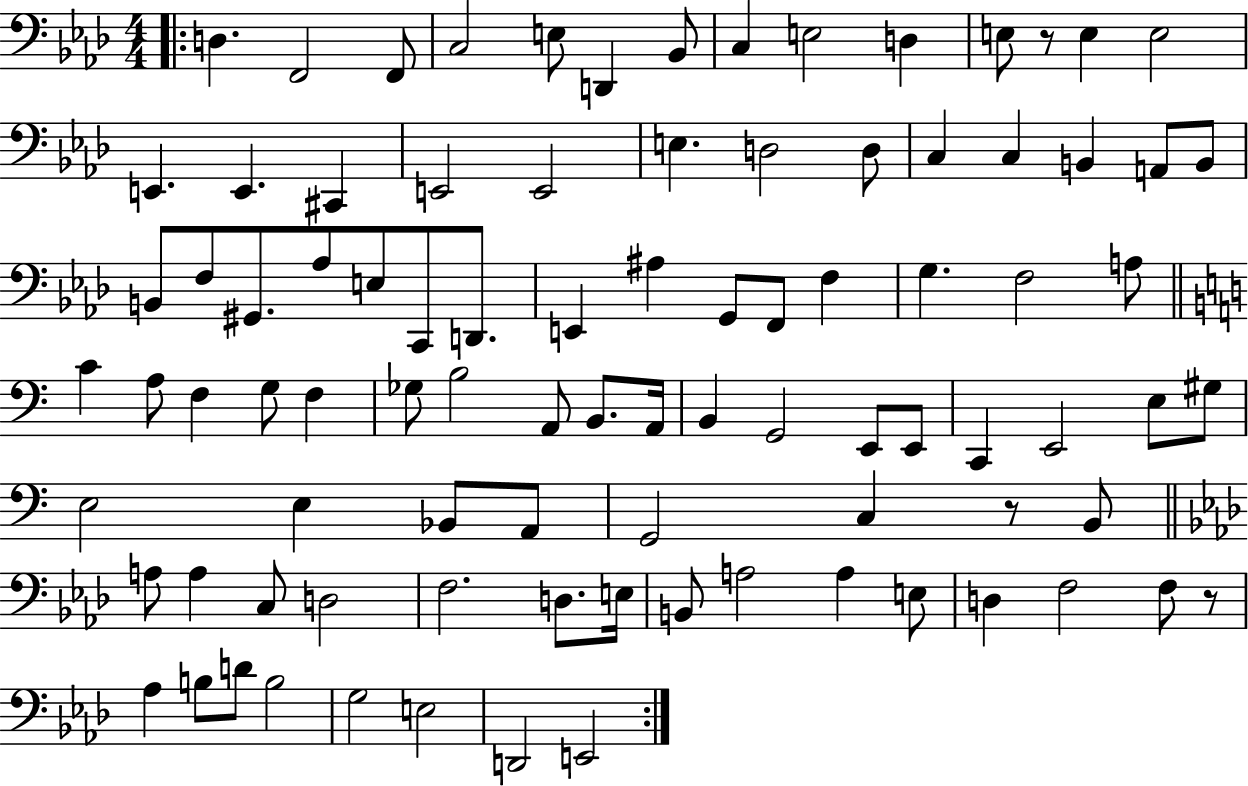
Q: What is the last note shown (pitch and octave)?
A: E2